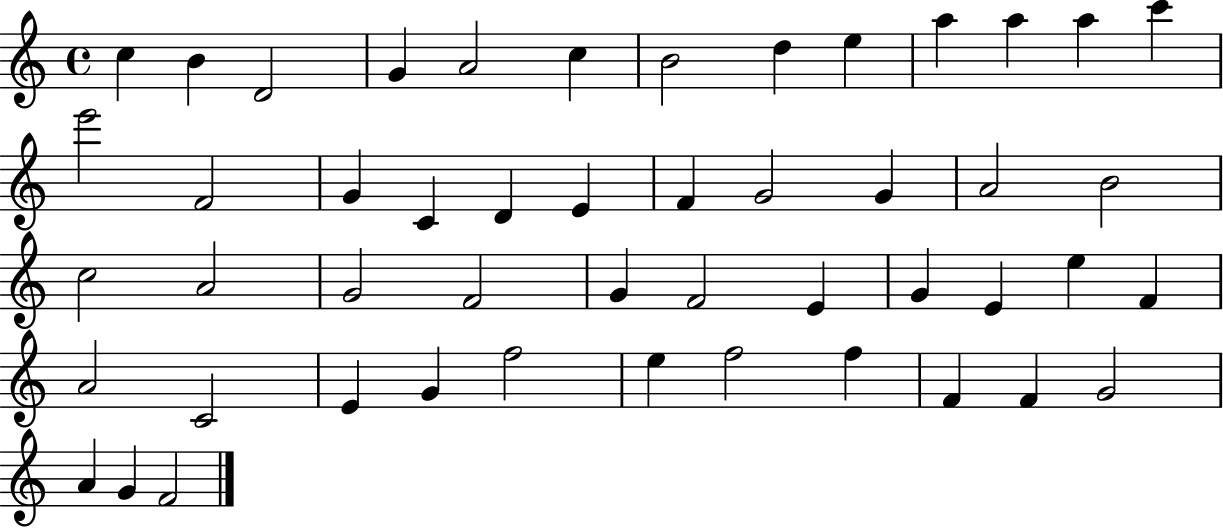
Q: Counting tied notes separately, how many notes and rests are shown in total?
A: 49